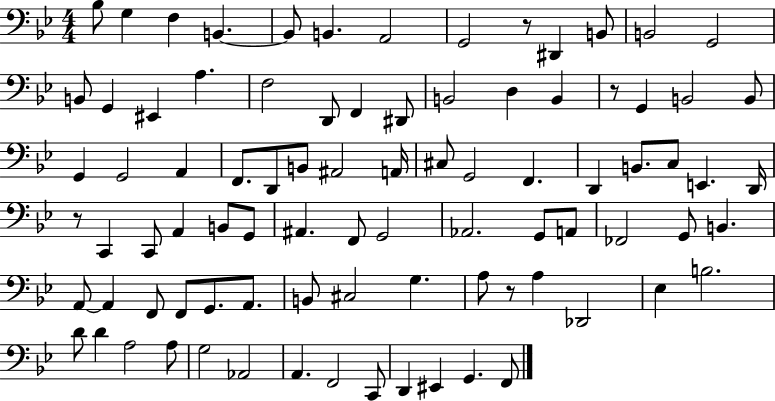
Bb3/e G3/q F3/q B2/q. B2/e B2/q. A2/h G2/h R/e D#2/q B2/e B2/h G2/h B2/e G2/q E#2/q A3/q. F3/h D2/e F2/q D#2/e B2/h D3/q B2/q R/e G2/q B2/h B2/e G2/q G2/h A2/q F2/e. D2/e B2/e A#2/h A2/s C#3/e G2/h F2/q. D2/q B2/e. C3/e E2/q. D2/s R/e C2/q C2/e A2/q B2/e G2/e A#2/q. F2/e G2/h Ab2/h. G2/e A2/e Fb2/h G2/e B2/q. A2/e A2/q F2/e F2/e G2/e. A2/e. B2/e C#3/h G3/q. A3/e R/e A3/q Db2/h Eb3/q B3/h. D4/e D4/q A3/h A3/e G3/h Ab2/h A2/q. F2/h C2/e D2/q E#2/q G2/q. F2/e